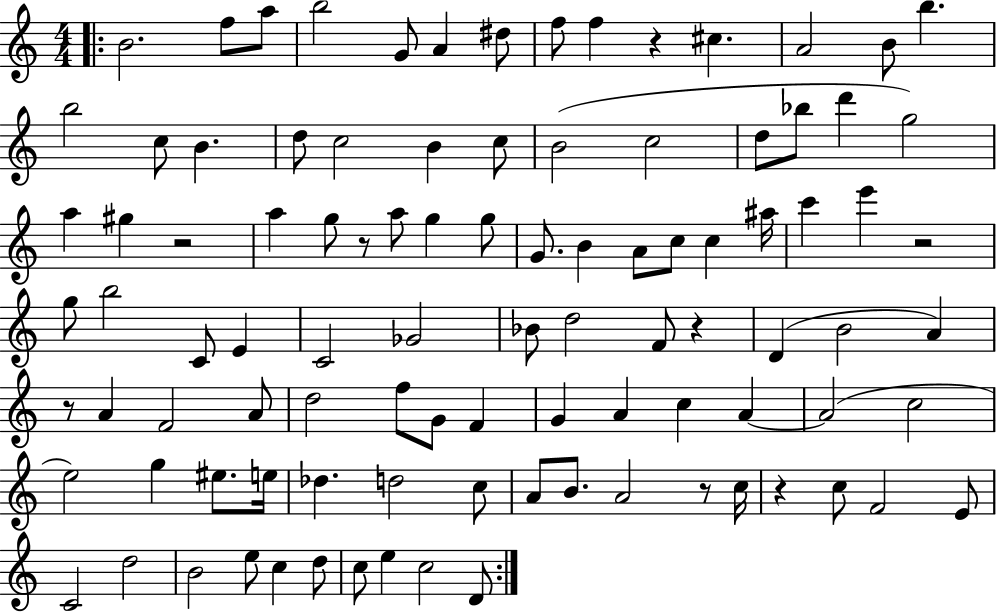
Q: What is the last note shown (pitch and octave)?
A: D4